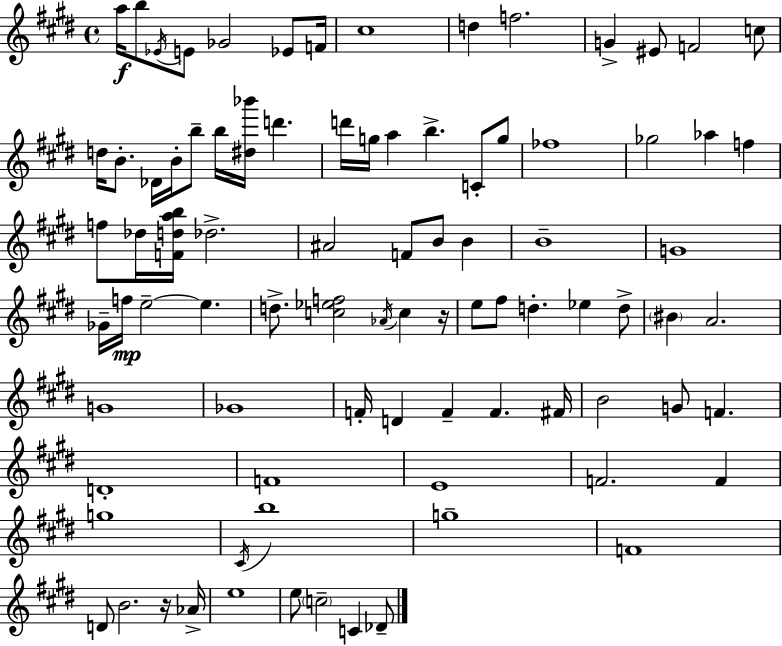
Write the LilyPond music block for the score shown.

{
  \clef treble
  \time 4/4
  \defaultTimeSignature
  \key e \major
  a''16\f b''8 \acciaccatura { ees'16 } e'8 ges'2 ees'8 f'16 | cis''1 | d''4 f''2. | g'4-> eis'8 f'2 c''8 | \break d''16 b'8.-. des'16 b'16-. b''8-- b''16 <dis'' bes'''>16 d'''4. | d'''16 g''16 a''4 b''4.-> c'8-. g''8 | fes''1 | ges''2 aes''4 f''4 | \break f''8 des''16 <f' d'' a'' b''>16 des''2.-> | ais'2 f'8 b'8 b'4 | b'1-- | g'1 | \break ges'16-- f''16\mp e''2--~ e''4. | d''8.-> <c'' ees'' f''>2 \acciaccatura { aes'16 } c''4 r16 | e''8 fis''8 d''4.-. ees''4 d''8-> | \parenthesize bis'4 a'2. | \break g'1 | ges'1 | f'16-. d'4 f'4-- f'4. fis'16 | b'2 g'8 f'4. | \break d'1-. | f'1 | e'1 | f'2. f'4 | \break g''1 | \acciaccatura { cis'16 } b''1 | g''1-- | f'1 | \break d'8 b'2. r16 aes'16-> | e''1 | e''8 \parenthesize c''2-- c'4 des'8-- | \bar "|."
}